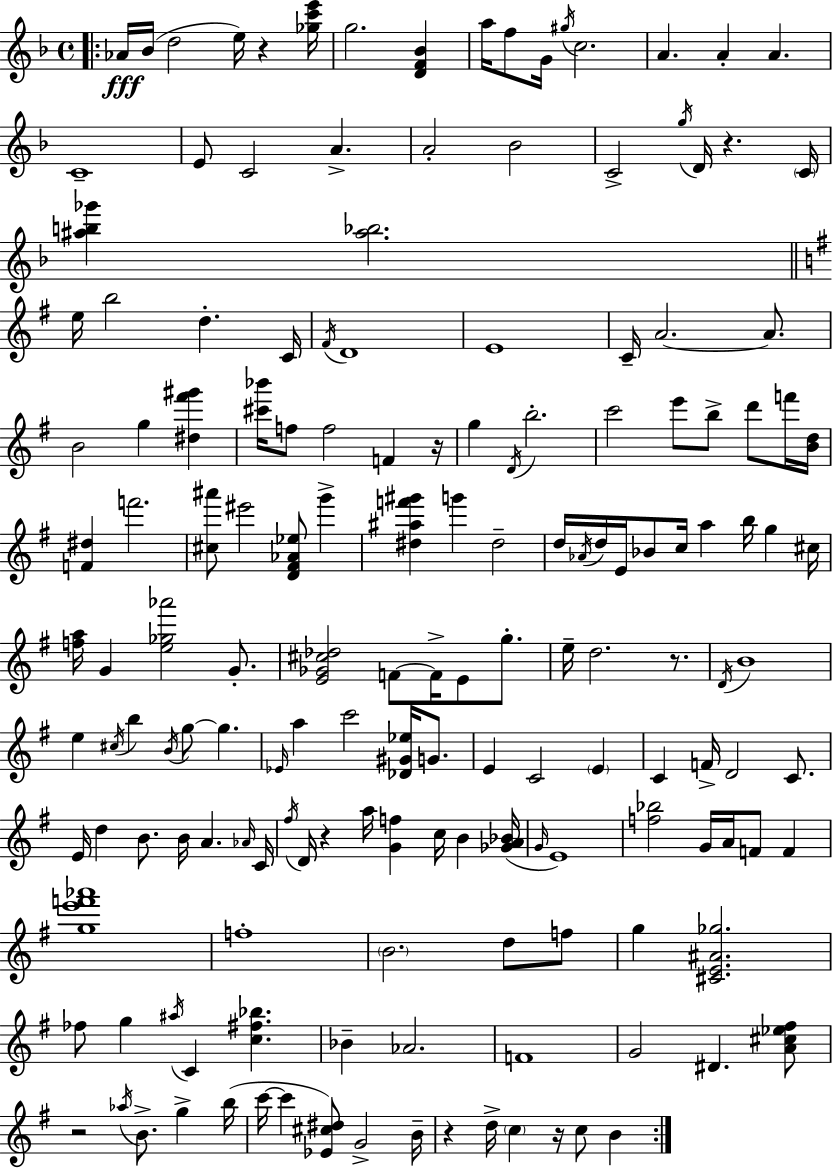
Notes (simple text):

Ab4/s Bb4/s D5/h E5/s R/q [Gb5,C6,E6]/s G5/h. [D4,F4,Bb4]/q A5/s F5/e G4/s {G#5/s} C5/h. A4/q. A4/q A4/q. C4/w E4/e C4/h A4/q. A4/h Bb4/h C4/h {G5/s} D4/s R/q. C4/s [A#5,B5,Gb6]/q [A#5,Bb5]/h. E5/s B5/h D5/q. C4/s {F#4/s} D4/w E4/w C4/s A4/h. A4/e. B4/h G5/q [D#5,F#6,G#6]/q [C#6,Bb6]/s F5/e F5/h F4/q R/s G5/q {D4/s} B5/h. C6/h E6/e B5/e D6/e F6/s [B4,D5]/s [F4,D#5]/q F6/h. [C#5,A#6]/e E#6/h [D4,F#4,Ab4,Eb5]/e G6/q [D#5,A#5,F6,G#6]/q G6/q D#5/h D5/s {Ab4/s} D5/s E4/s Bb4/e C5/s A5/q B5/s G5/q C#5/s [F5,A5]/s G4/q [E5,Gb5,Ab6]/h G4/e. [E4,Gb4,C#5,Db5]/h F4/e F4/s E4/e G5/e. E5/s D5/h. R/e. {D4/s} B4/w E5/q {C#5/s} B5/q {B4/s} G5/e G5/q. {Eb4/s} A5/q C6/h [Db4,G#4,Eb5]/s G4/e. E4/q C4/h E4/q C4/q F4/s D4/h C4/e. E4/s D5/q B4/e. B4/s A4/q. {Ab4/s} C4/s {F#5/s} D4/s R/q A5/s [G4,F5]/q C5/s B4/q [Gb4,A4,Bb4]/s {G4/s} E4/w [F5,Bb5]/h G4/s A4/s F4/e F4/q [G5,E6,F6,Ab6]/w F5/w B4/h. D5/e F5/e G5/q [C#4,E4,A#4,Gb5]/h. Fb5/e G5/q {A#5/s} C4/q [C5,F#5,Bb5]/q. Bb4/q Ab4/h. F4/w G4/h D#4/q. [A4,C#5,Eb5,F#5]/e R/h {Ab5/s} B4/e. G5/q B5/s C6/s C6/q [Eb4,C#5,D#5]/e G4/h B4/s R/q D5/s C5/q R/s C5/e B4/q